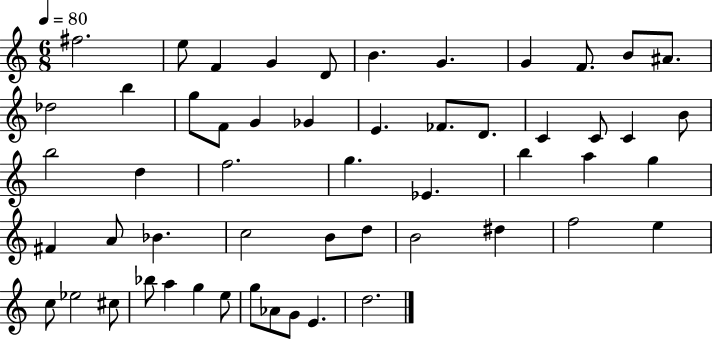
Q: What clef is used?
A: treble